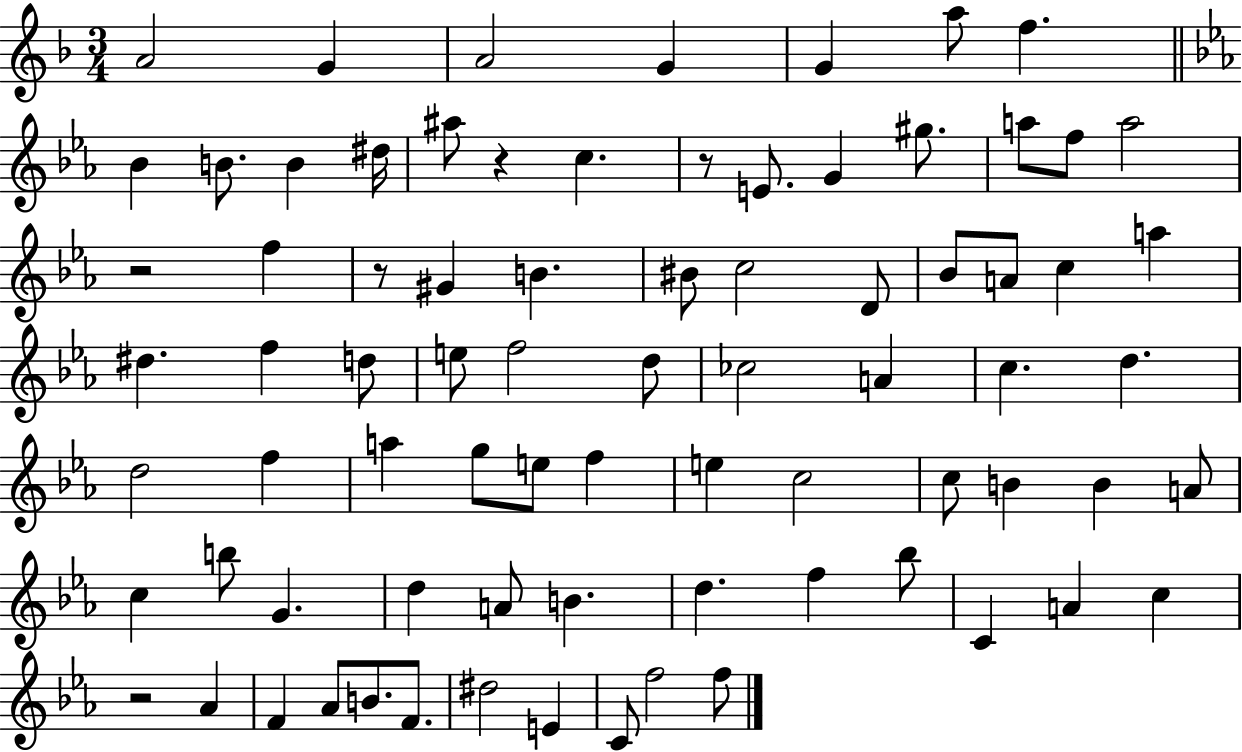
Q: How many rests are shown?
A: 5